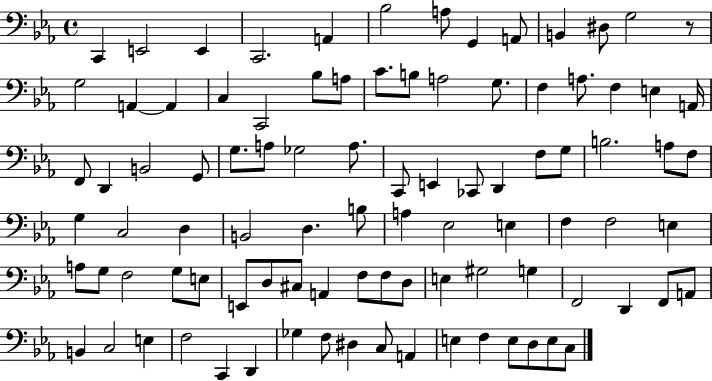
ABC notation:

X:1
T:
M:C
L:1/8
K:Eb clef=bass
C,,2 =E,,4 =E,,2 | C,,6 =A,,2 | B,4 =A, G,,2 =A,, | =B,,2 ^D, G,4 z |
G,4 =A,,2- =A,,2 | C,2 C,,4 B, =A, | C3/2 =B, =A,4 G,3/2 | F,2 =A,3/2 F,2 =E,2 =A,,/2 |
F,, D,,2 =B,,4 G,, | G,3/2 =A, _G,4 =A,3/2 | C,, =E,,2 _C,, D,,2 F, G, | =B,6 =A, F, |
G,2 C,4 D,2 | =B,,4 D,3 =B, | =A,2 E,4 =E,2 | F,2 F,4 =E,2 |
=A, G, F,4 G, =E, | =E,, D, ^C, =A,,2 F, F, D, | =E,2 ^G,4 =G,2 | F,,4 D,,2 F,, =A,, |
=B,,2 C,4 =E,2 | F,4 C,,2 D,,2 | _G,2 F, ^D,2 C, =A,,2 | =E,2 F,2 =E, D, =E, C, |]